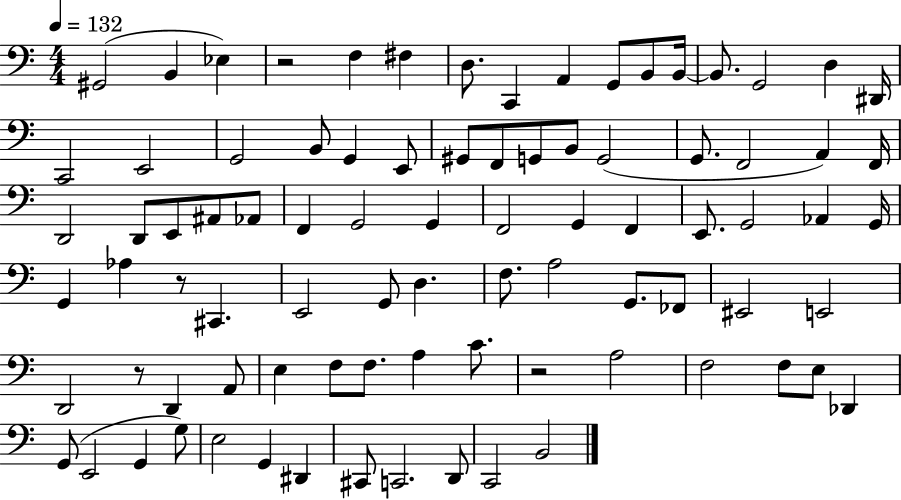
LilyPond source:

{
  \clef bass
  \numericTimeSignature
  \time 4/4
  \key c \major
  \tempo 4 = 132
  gis,2( b,4 ees4) | r2 f4 fis4 | d8. c,4 a,4 g,8 b,8 b,16~ | b,8. g,2 d4 dis,16 | \break c,2 e,2 | g,2 b,8 g,4 e,8 | gis,8 f,8 g,8 b,8 g,2( | g,8. f,2 a,4) f,16 | \break d,2 d,8 e,8 ais,8 aes,8 | f,4 g,2 g,4 | f,2 g,4 f,4 | e,8. g,2 aes,4 g,16 | \break g,4 aes4 r8 cis,4. | e,2 g,8 d4. | f8. a2 g,8. fes,8 | eis,2 e,2 | \break d,2 r8 d,4 a,8 | e4 f8 f8. a4 c'8. | r2 a2 | f2 f8 e8 des,4 | \break g,8( e,2 g,4 g8) | e2 g,4 dis,4 | cis,8 c,2. d,8 | c,2 b,2 | \break \bar "|."
}